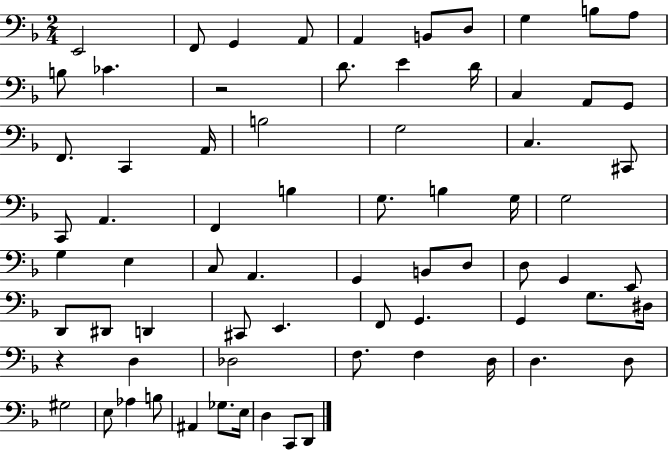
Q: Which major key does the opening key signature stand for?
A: F major